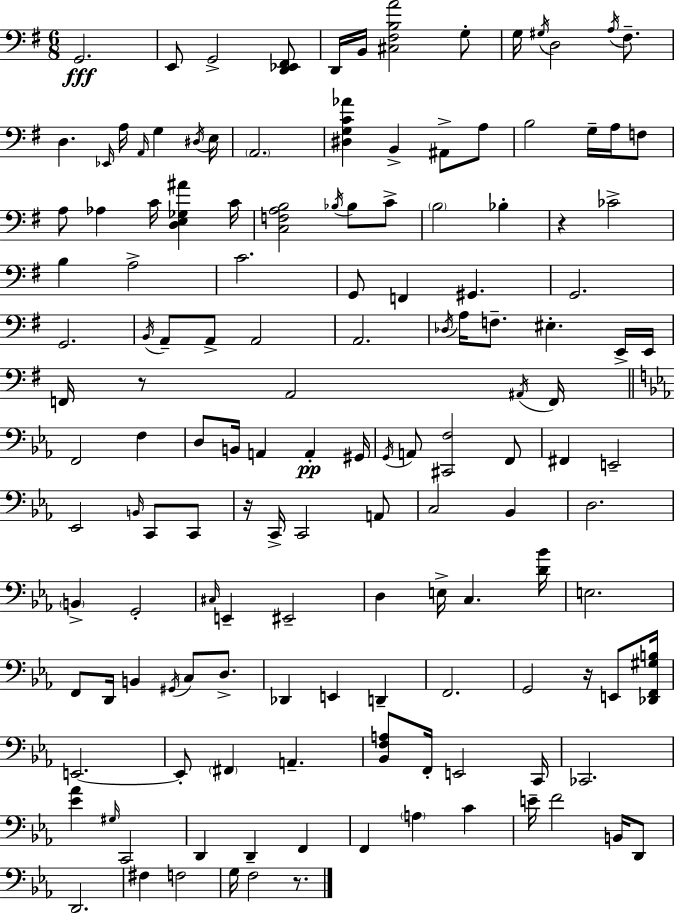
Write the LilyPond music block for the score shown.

{
  \clef bass
  \numericTimeSignature
  \time 6/8
  \key g \major
  g,2.\fff | e,8 g,2-> <d, ees, fis,>8 | d,16 b,16 <cis fis b a'>2 g8-. | g16 \acciaccatura { gis16 } d2 \acciaccatura { a16 } fis8.-- | \break d4. \grace { ees,16 } a16 \grace { a,16 } g4 \acciaccatura { dis16 } e16 | \parenthesize a,2. | <dis g c' aes'>4 b,4-> ais,8-> a8 | b2 g16-- a16 f8 | \break a8 aes4 c'16 <d e ges ais'>4 c'16 | <c f a b>2 \acciaccatura { bes16 } bes8 c'8-> | \parenthesize b2 bes4-. | r4 ces'2-> | \break b4 a2-> | c'2. | g,8 f,4 gis,4. | g,2. | \break g,2. | \acciaccatura { b,16 } a,8-- a,8-> a,2 | a,2. | \acciaccatura { des16 } a16 f8.-- eis4.-. e,16-> e,16 | \break f,16 r8 a,2 \acciaccatura { ais,16 } f,16 | \bar "||" \break \key c \minor f,2 f4 | d8 b,16 a,4 a,4-.\pp gis,16 | \acciaccatura { g,16 } a,8 <cis, f>2 f,8 | fis,4 e,2-- | \break ees,2 \grace { b,16 } c,8 c,8 | r16 c,16-> c,2 a,8 | c2 bes,4 | d2. | \break \parenthesize b,4-> g,2-. | \grace { cis16 } e,4-- eis,2-- | d4 e16-> c4. <d' bes'>16 | e2. | \break f,8 d,16 b,4 \acciaccatura { gis,16 } c8 d8.-> | des,4 e,4 d,4-- | f,2. | g,2 r16 e,8 <des, f, gis b>16 | \break e,2.~ | e,8-. \parenthesize fis,4 a,4.-- | <bes, f a>8 f,16-. e,2 c,16 | ces,2. | \break <ees' aes'>4 \grace { gis16 } c,2 | d,4 d,4-- f,4 | f,4 \parenthesize a4 c'4 | e'16-- f'2 b,16 d,8 | \break d,2. | fis4 f2 | g16 f2 r8. | \bar "|."
}